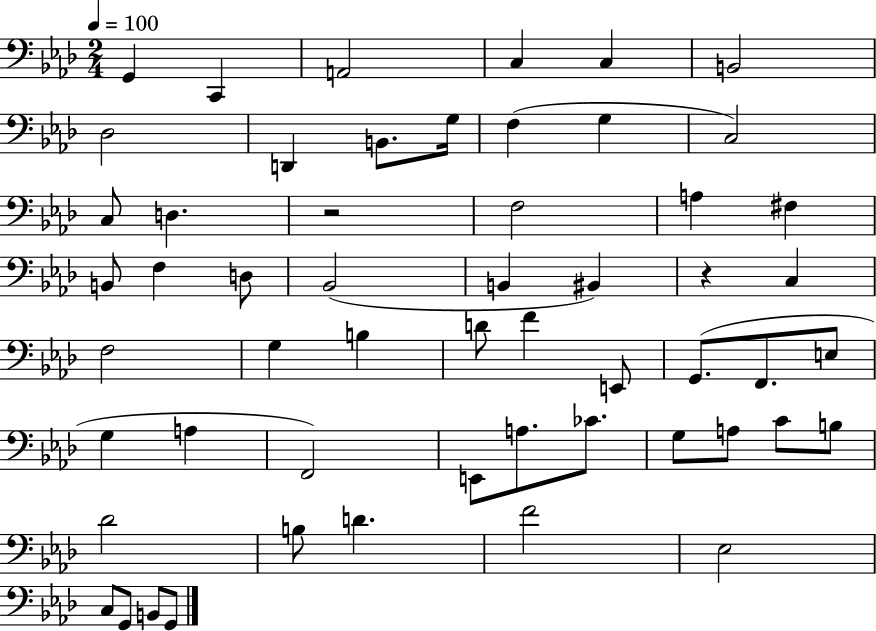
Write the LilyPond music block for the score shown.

{
  \clef bass
  \numericTimeSignature
  \time 2/4
  \key aes \major
  \tempo 4 = 100
  g,4 c,4 | a,2 | c4 c4 | b,2 | \break des2 | d,4 b,8. g16 | f4( g4 | c2) | \break c8 d4. | r2 | f2 | a4 fis4 | \break b,8 f4 d8 | bes,2( | b,4 bis,4) | r4 c4 | \break f2 | g4 b4 | d'8 f'4 e,8 | g,8.( f,8. e8 | \break g4 a4 | f,2) | e,8 a8. ces'8. | g8 a8 c'8 b8 | \break des'2 | b8 d'4. | f'2 | ees2 | \break c8 g,8 b,8 g,8 | \bar "|."
}